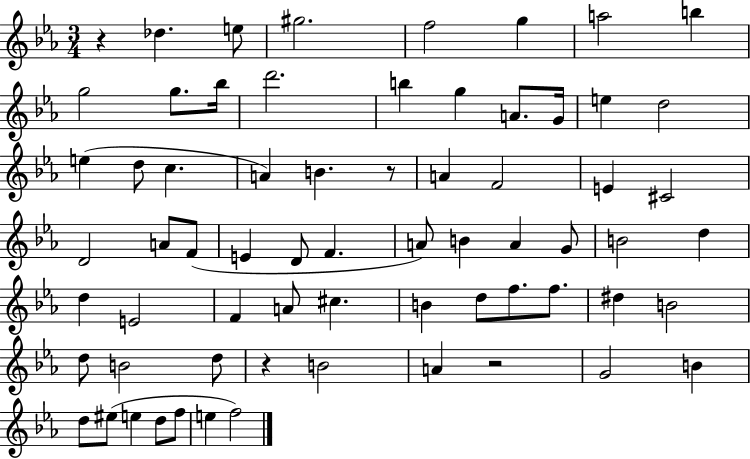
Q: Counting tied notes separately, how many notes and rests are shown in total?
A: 67